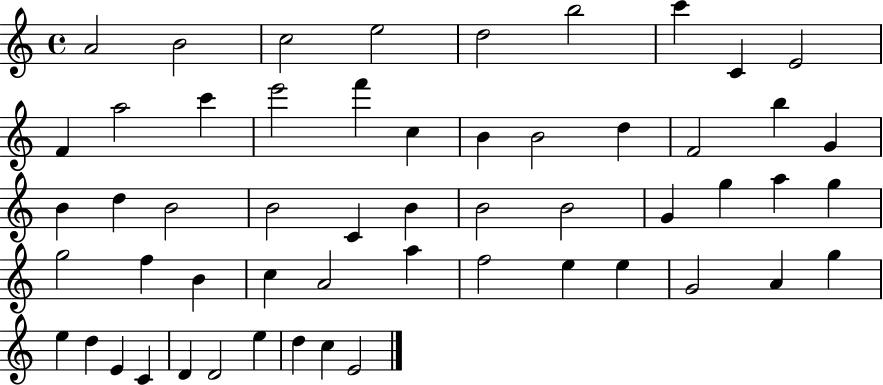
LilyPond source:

{
  \clef treble
  \time 4/4
  \defaultTimeSignature
  \key c \major
  a'2 b'2 | c''2 e''2 | d''2 b''2 | c'''4 c'4 e'2 | \break f'4 a''2 c'''4 | e'''2 f'''4 c''4 | b'4 b'2 d''4 | f'2 b''4 g'4 | \break b'4 d''4 b'2 | b'2 c'4 b'4 | b'2 b'2 | g'4 g''4 a''4 g''4 | \break g''2 f''4 b'4 | c''4 a'2 a''4 | f''2 e''4 e''4 | g'2 a'4 g''4 | \break e''4 d''4 e'4 c'4 | d'4 d'2 e''4 | d''4 c''4 e'2 | \bar "|."
}